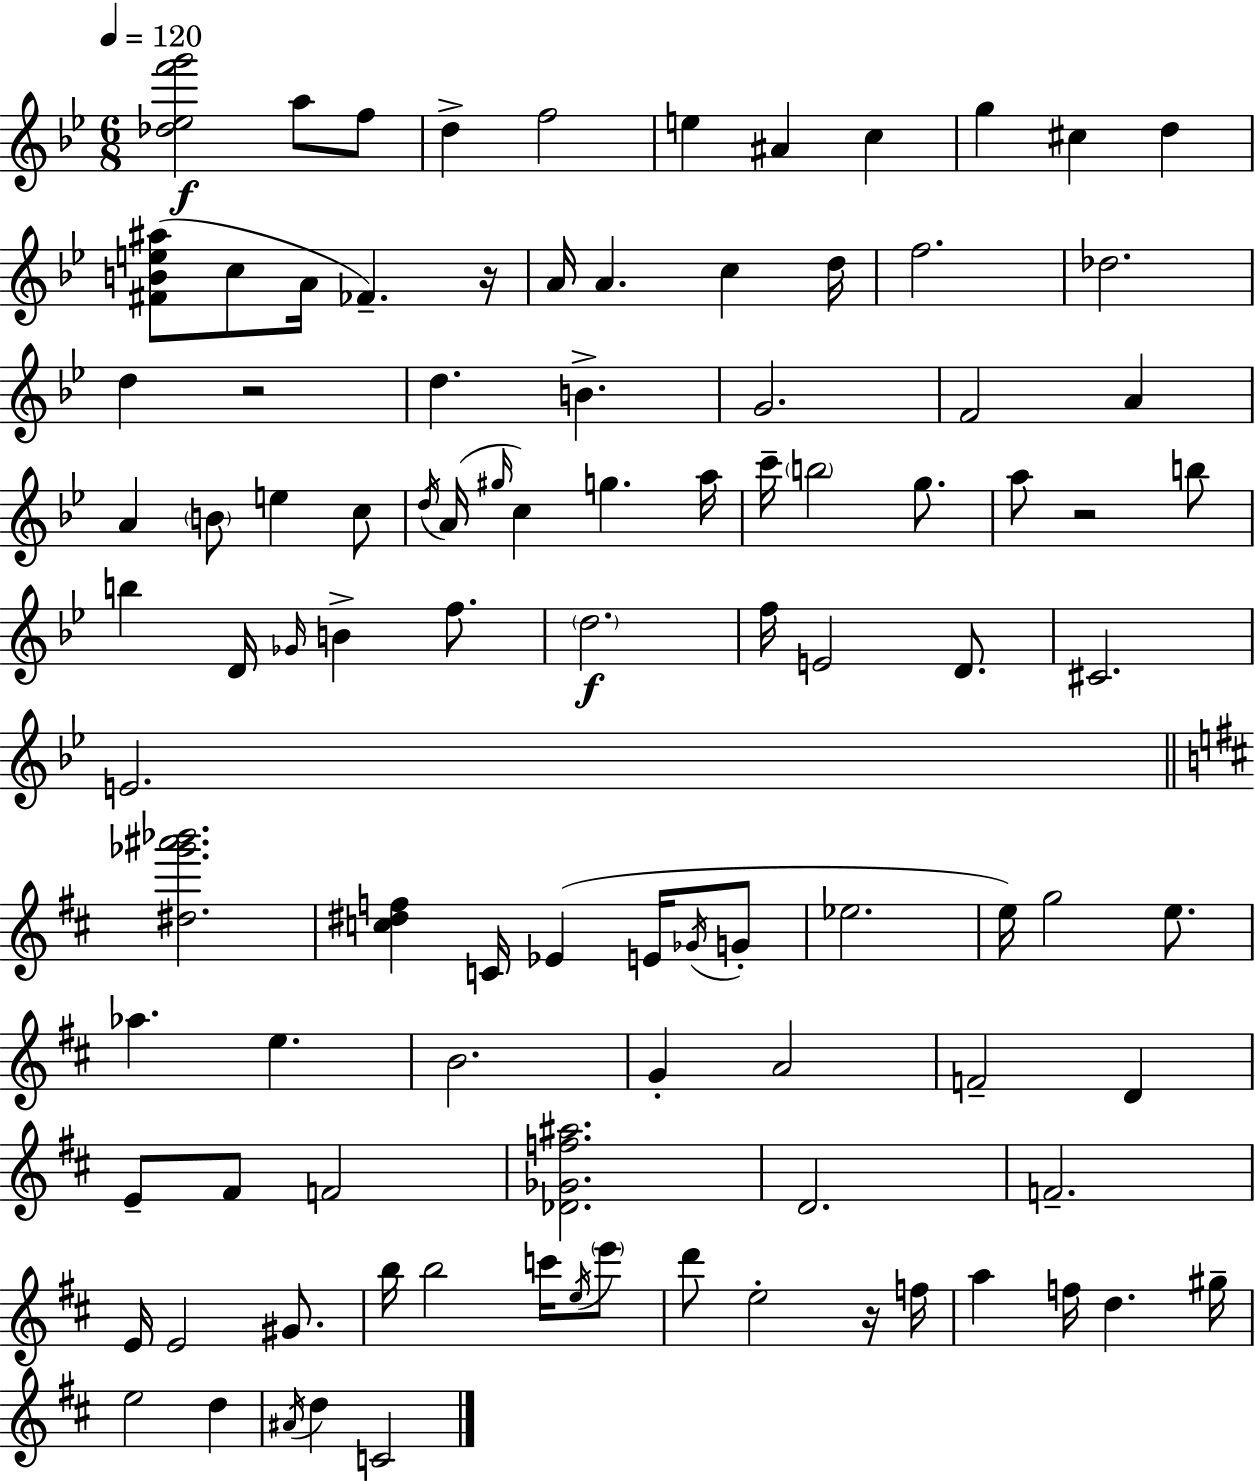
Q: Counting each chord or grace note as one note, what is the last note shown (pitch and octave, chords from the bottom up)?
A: C4